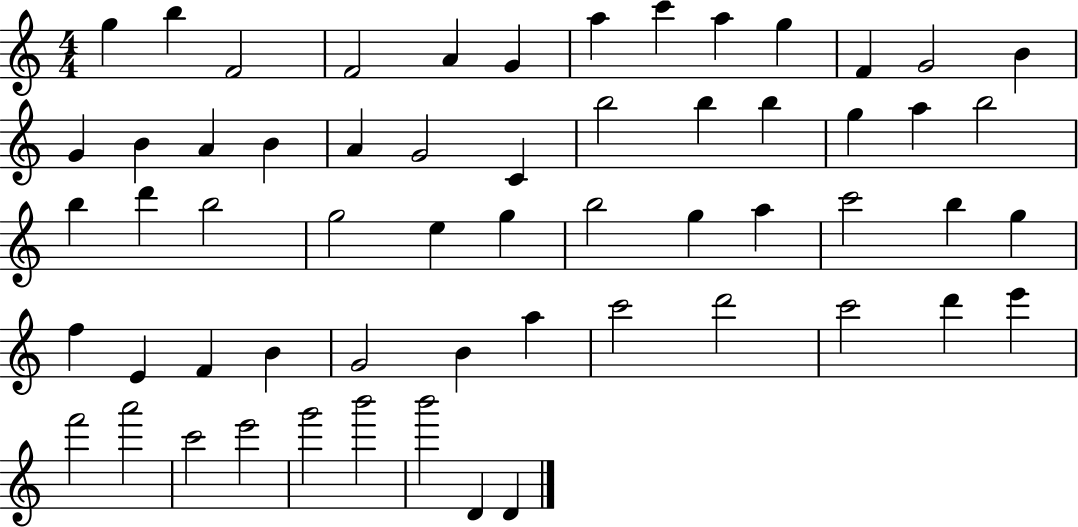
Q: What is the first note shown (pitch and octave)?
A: G5